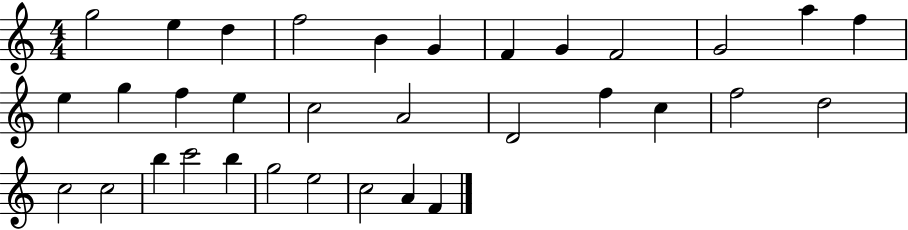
{
  \clef treble
  \numericTimeSignature
  \time 4/4
  \key c \major
  g''2 e''4 d''4 | f''2 b'4 g'4 | f'4 g'4 f'2 | g'2 a''4 f''4 | \break e''4 g''4 f''4 e''4 | c''2 a'2 | d'2 f''4 c''4 | f''2 d''2 | \break c''2 c''2 | b''4 c'''2 b''4 | g''2 e''2 | c''2 a'4 f'4 | \break \bar "|."
}